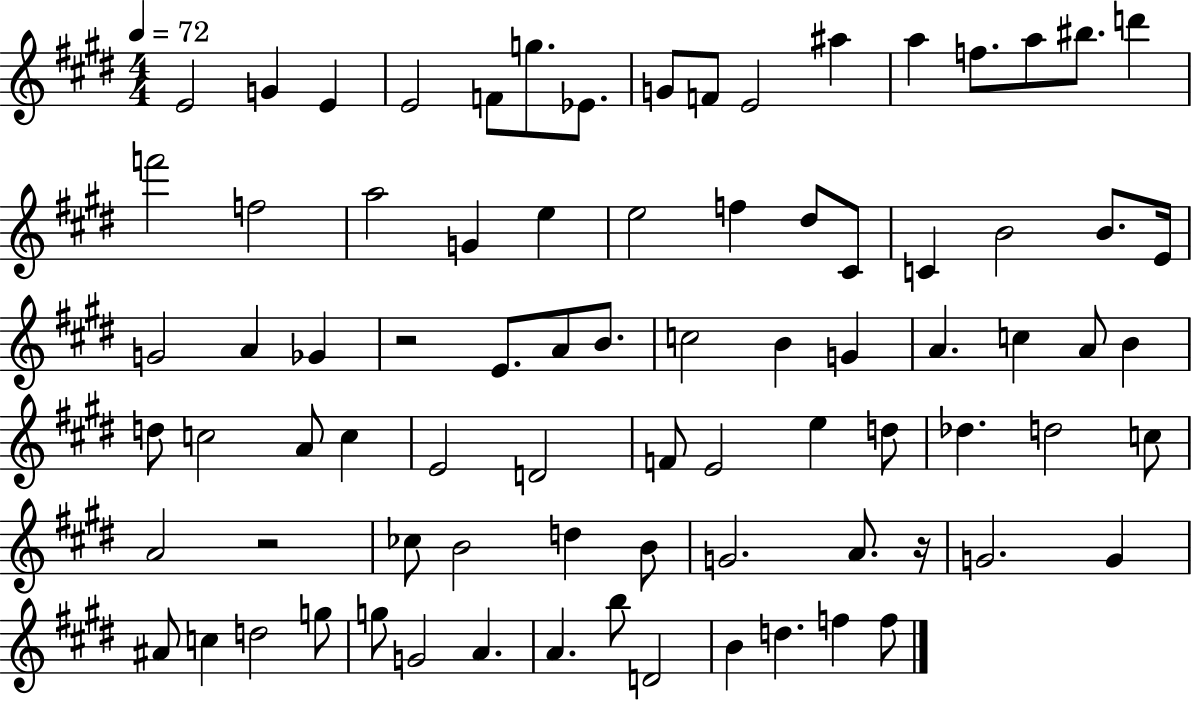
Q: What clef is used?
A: treble